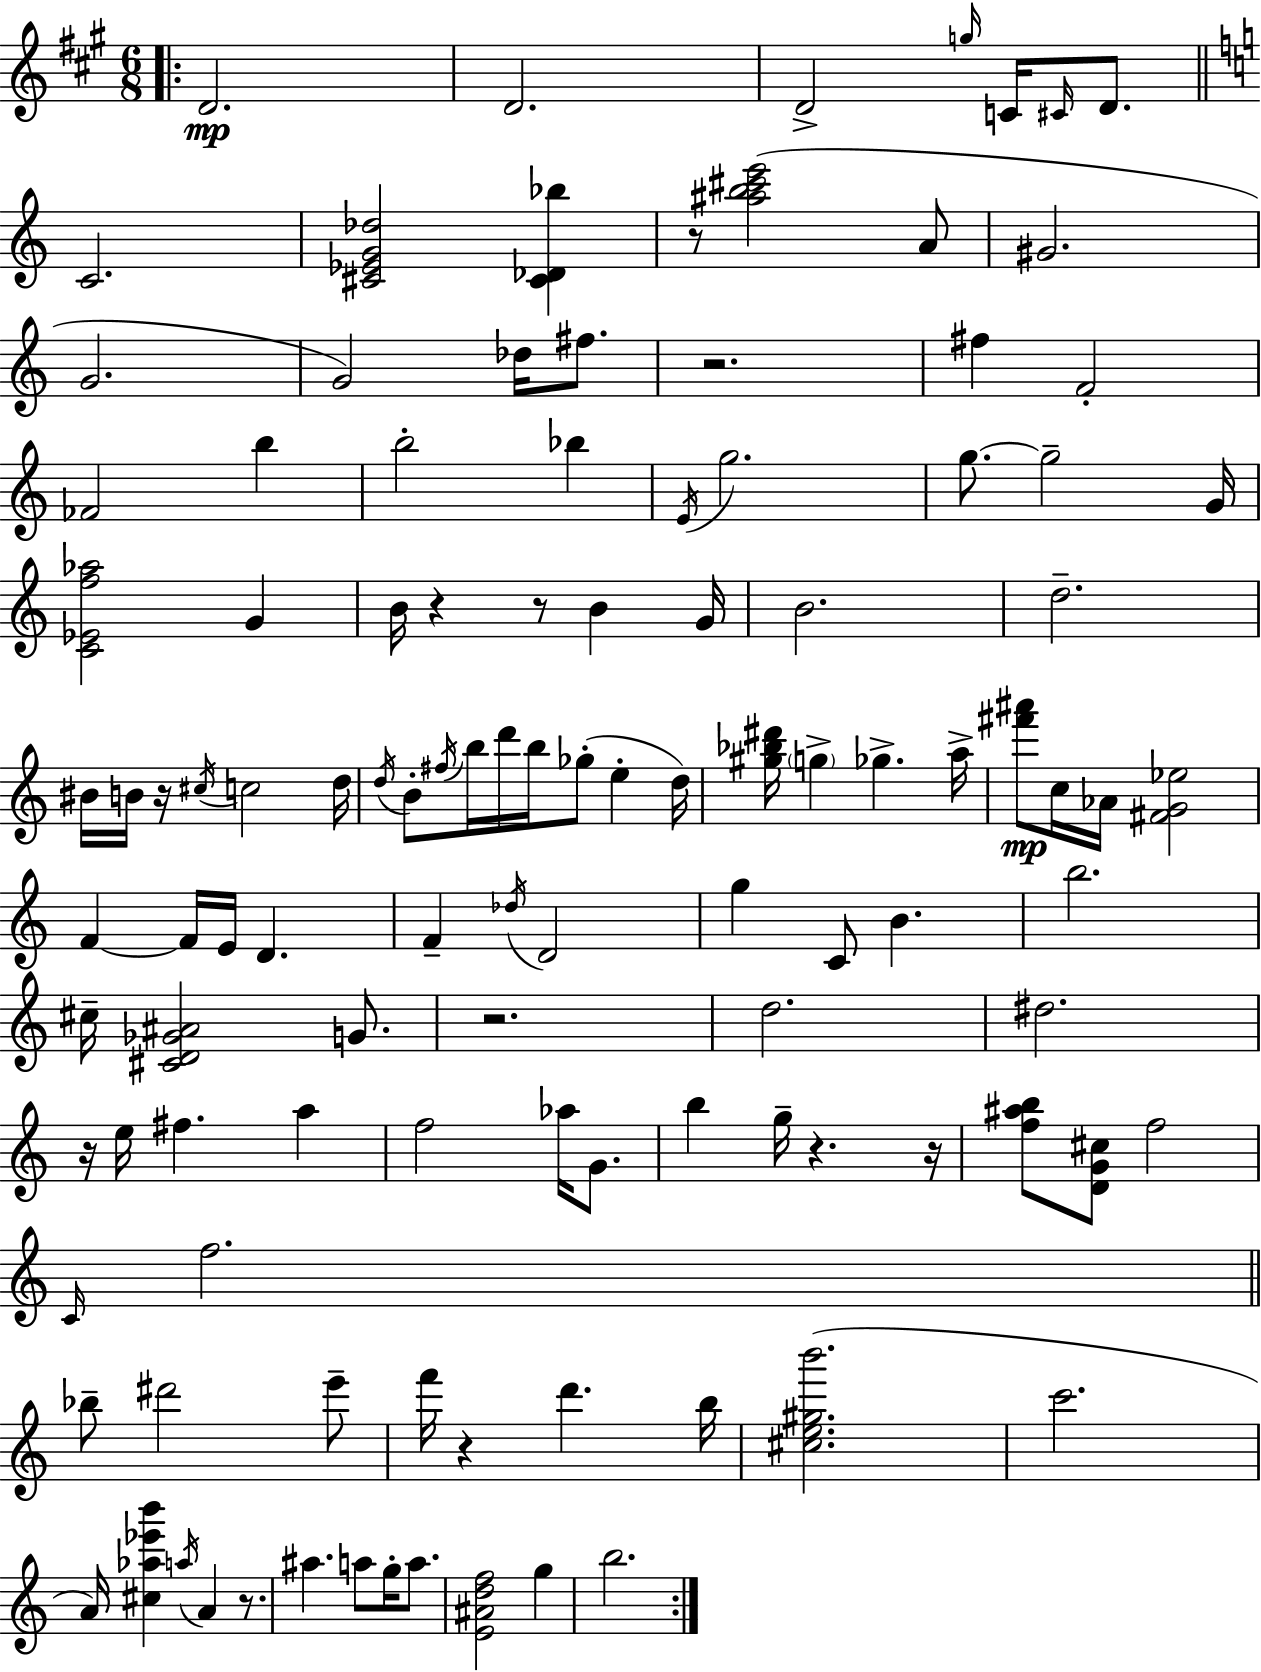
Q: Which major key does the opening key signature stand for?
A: A major